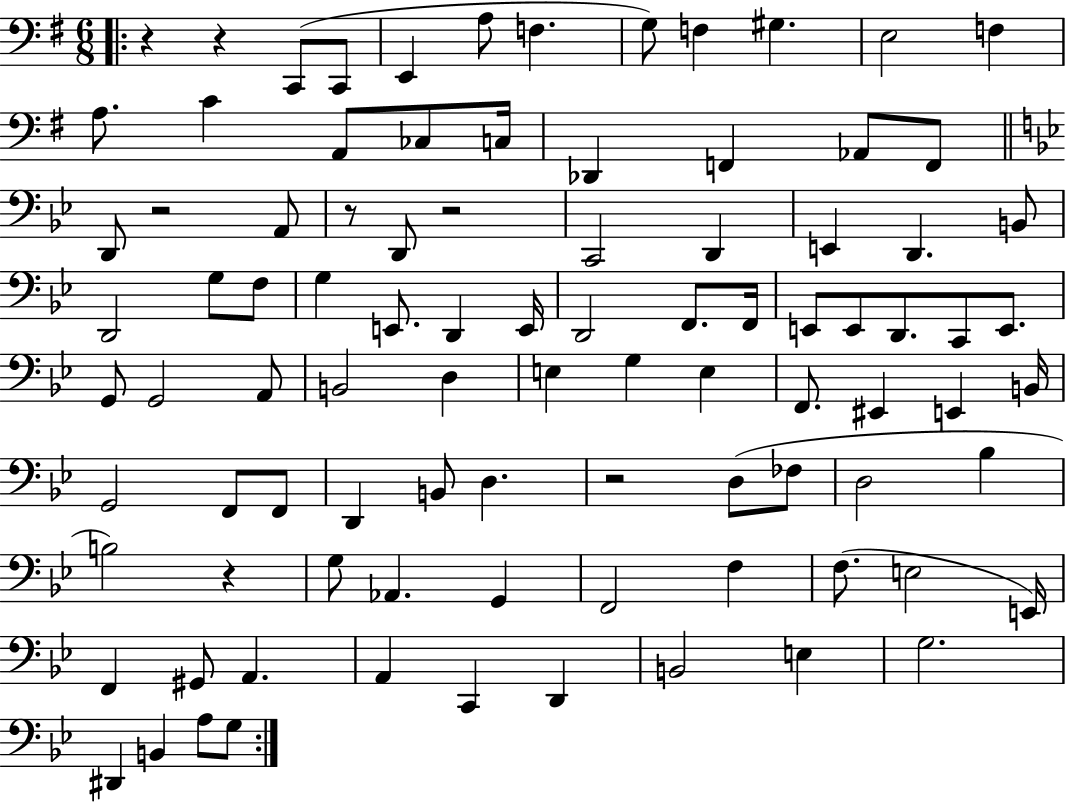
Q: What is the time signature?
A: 6/8